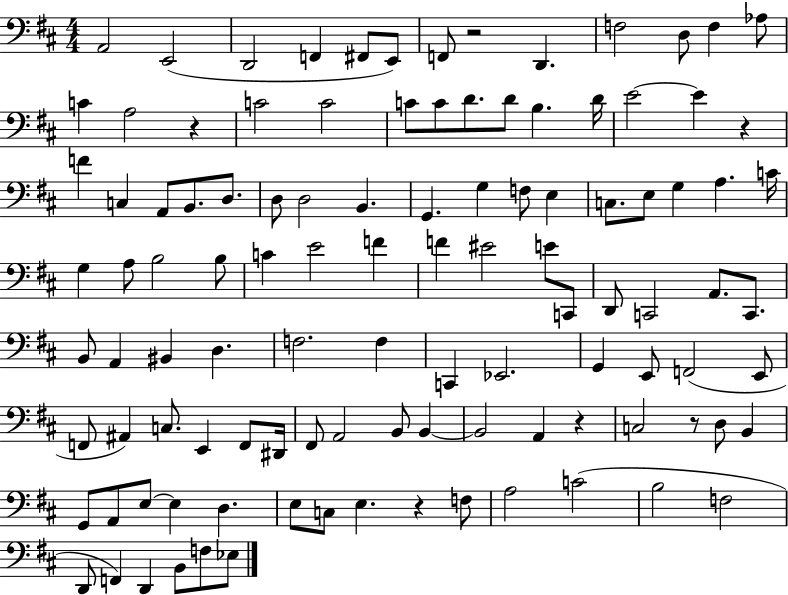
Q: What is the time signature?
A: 4/4